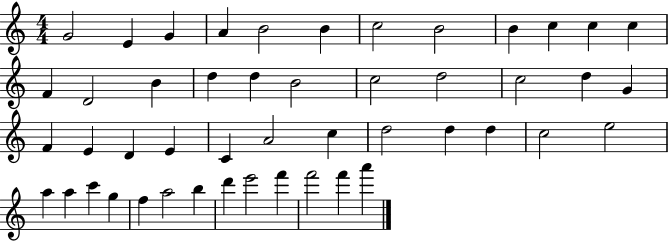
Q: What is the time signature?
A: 4/4